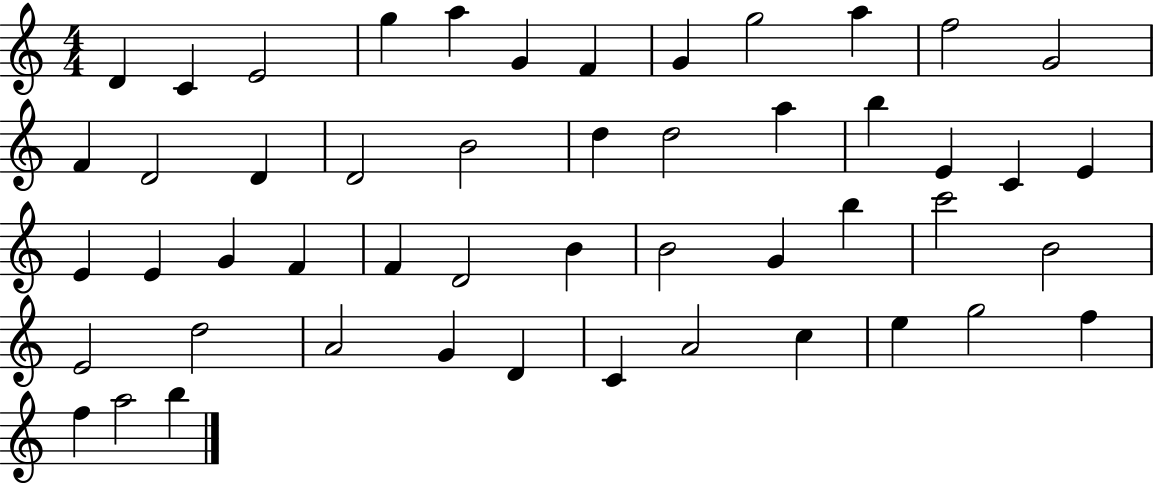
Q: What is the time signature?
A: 4/4